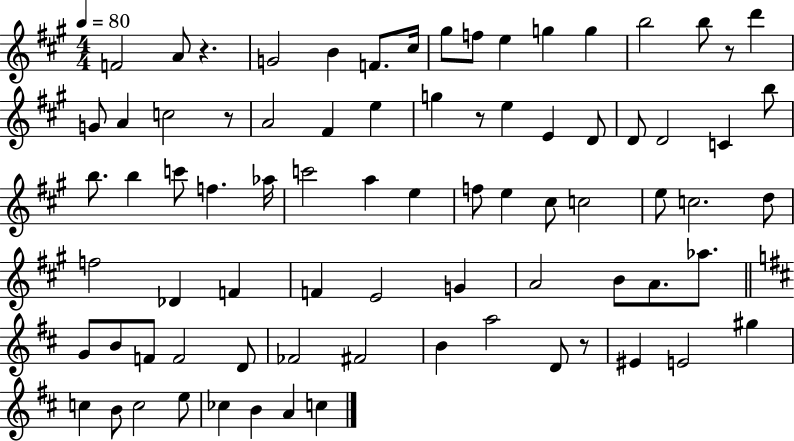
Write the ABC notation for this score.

X:1
T:
M:4/4
L:1/8
Q:1/4=80
K:A
=F4 A z3 | =G4 B2 =F3/2 c/2 | g =f e2 =g2 =g2 | b4 b z d'2 |
=G A2 =c4 z | A4 F2 e2 | =g2 z e2 E2 D | D D4 =C2 b |
b3/2 b2 =c' =f3 _a/2 | =c'4 a2 e2 | =f e2 c =c4 | e =c6 d |
=f4 _D2 =F2 | =F2 E4 =G2 | A4 B A3/2 _a3/2 ||
K:D
G B =F =F4 D | _F4 ^F4 | B2 a4 D z | ^E2 =E4 ^g2 |
=c2 B =c4 e | _c2 B2 A2 =c2 |]